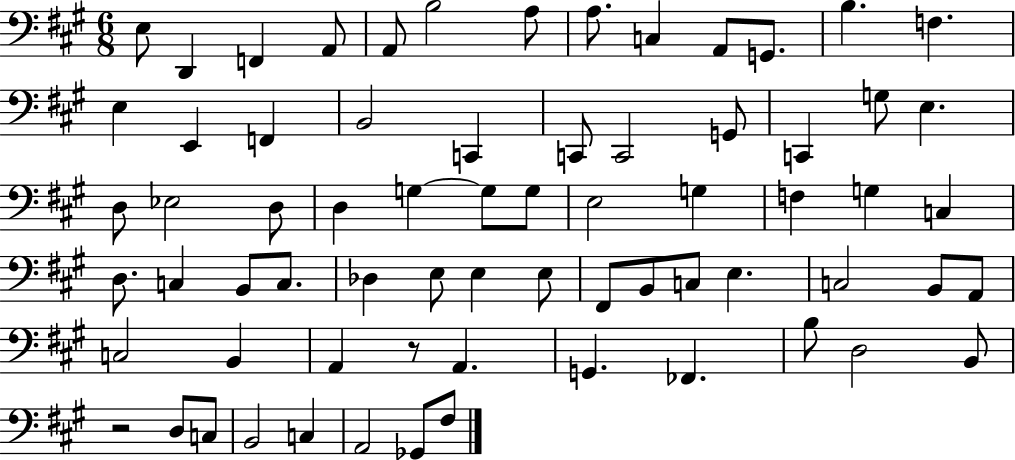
{
  \clef bass
  \numericTimeSignature
  \time 6/8
  \key a \major
  e8 d,4 f,4 a,8 | a,8 b2 a8 | a8. c4 a,8 g,8. | b4. f4. | \break e4 e,4 f,4 | b,2 c,4 | c,8 c,2 g,8 | c,4 g8 e4. | \break d8 ees2 d8 | d4 g4~ g8 g8 | e2 g4 | f4 g4 c4 | \break d8. c4 b,8 c8. | des4 e8 e4 e8 | fis,8 b,8 c8 e4. | c2 b,8 a,8 | \break c2 b,4 | a,4 r8 a,4. | g,4. fes,4. | b8 d2 b,8 | \break r2 d8 c8 | b,2 c4 | a,2 ges,8 fis8 | \bar "|."
}